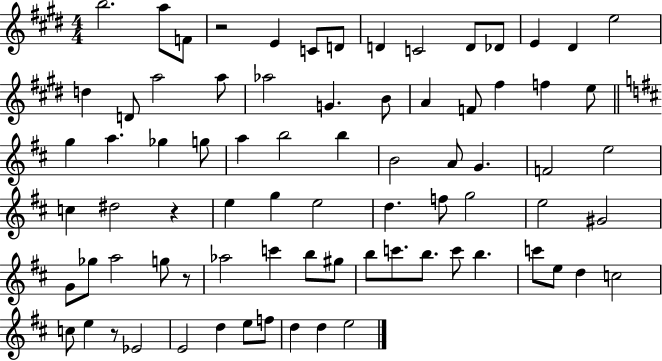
{
  \clef treble
  \numericTimeSignature
  \time 4/4
  \key e \major
  b''2. a''8 f'8 | r2 e'4 c'8 d'8 | d'4 c'2 d'8 des'8 | e'4 dis'4 e''2 | \break d''4 d'8 a''2 a''8 | aes''2 g'4. b'8 | a'4 f'8 fis''4 f''4 e''8 | \bar "||" \break \key b \minor g''4 a''4. ges''4 g''8 | a''4 b''2 b''4 | b'2 a'8 g'4. | f'2 e''2 | \break c''4 dis''2 r4 | e''4 g''4 e''2 | d''4. f''8 g''2 | e''2 gis'2 | \break g'8 ges''8 a''2 g''8 r8 | aes''2 c'''4 b''8 gis''8 | b''8 c'''8. b''8. c'''8 b''4. | c'''8 e''8 d''4 c''2 | \break c''8 e''4 r8 ees'2 | e'2 d''4 e''8 f''8 | d''4 d''4 e''2 | \bar "|."
}